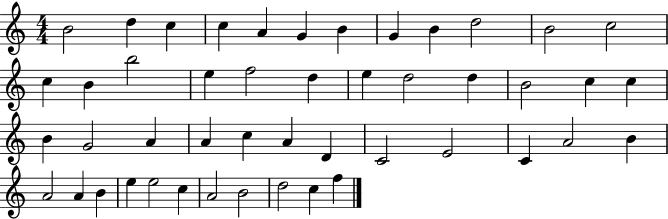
B4/h D5/q C5/q C5/q A4/q G4/q B4/q G4/q B4/q D5/h B4/h C5/h C5/q B4/q B5/h E5/q F5/h D5/q E5/q D5/h D5/q B4/h C5/q C5/q B4/q G4/h A4/q A4/q C5/q A4/q D4/q C4/h E4/h C4/q A4/h B4/q A4/h A4/q B4/q E5/q E5/h C5/q A4/h B4/h D5/h C5/q F5/q